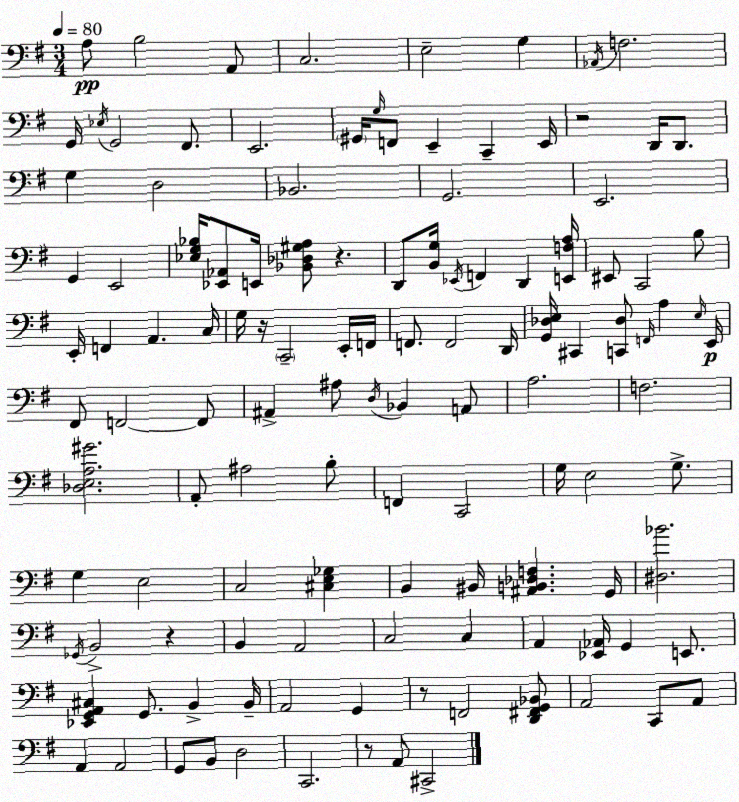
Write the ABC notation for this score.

X:1
T:
M:3/4
L:1/8
Q:1/4=80
K:Em clef=bass
!pp!A, B,4 A,, | C,6 | !tenuto!E,4 G,2 | {/_A,,/2} =F,6 |
G,,/2 {/_E,/2} G,,4 F,,3/2 | E,,6 | ^G,,/2 {=G,/2} =F,, !tenuto!E,,2 !tenuto!C,,2 E,,/2 | z4 D,,/2 D,,3/2 |
G,2 D,4 | _B,,6 | G,,6 | E,,6 |
G,,2 E,,4 | [_E,G,_B,]/2 [_E,,_A,,] =E,,/2 [_B,,_D,^G,=A,] z3 | D,, [B,,G,]/2 {/_E,,/2} =F,,2 D,,2 [=E,,=F,A,]/2 | ^E,, C,,4 B, |
.E,,/2 =F,,2 A,,3 C,/2 | G,/2 z/2 !tenuto!C,,4 .E,,/2 =F,,/2 | =F,,3/2 =F,,4 D,,/2 | [G,,_D,E,]/2 ^C,,2 [=C,,_D,] {=F,,/2} A,2 {E,/2} !p!E,,/2 |
F,, =F,,4- =F,, | !accent!^A,,2 ^A, {/D,/2} _B,,2 =A,, | A,6 | =F,6 |
[_D,E,A,^G]6 | .A,, ^A,4 .B, | =F,,2 C,,4 | G,/2 E,4 !accent!G,3/2 |
G,2 E,4 | C,4 [^C,E,_G,]2 | B,,2 ^B,,/2 [^A,,=B,,_D,=F,]3 G,,/2 | [^D,_B]6 |
{/_G,,/2} !accent!B,,4 z2 | B,,2 A,,4 | C,4 C,2 | A,,2 [_E,,_A,,]/2 G,,2 =E,,3/2 |
[_E,,G,,A,,^C,]2 G,,3/2 !accent!B,,2 !tenuto!B,,/2 | A,,4 G,,2 | z =F,,4 [D,,^F,,G,,_B,,] | A,,4 C,, A,, |
A,,2 A,,4 | G,, B,, D,4 | C,,6 | z A,, !accent!^C,,4 |]